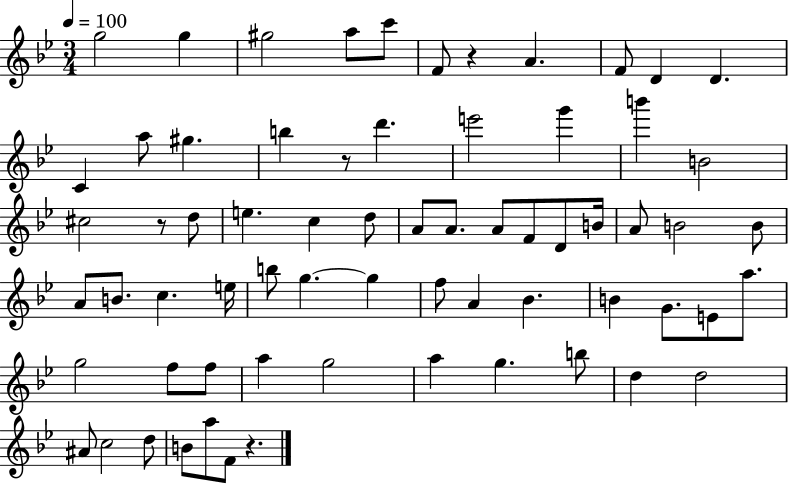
G5/h G5/q G#5/h A5/e C6/e F4/e R/q A4/q. F4/e D4/q D4/q. C4/q A5/e G#5/q. B5/q R/e D6/q. E6/h G6/q B6/q B4/h C#5/h R/e D5/e E5/q. C5/q D5/e A4/e A4/e. A4/e F4/e D4/e B4/s A4/e B4/h B4/e A4/e B4/e. C5/q. E5/s B5/e G5/q. G5/q F5/e A4/q Bb4/q. B4/q G4/e. E4/e A5/e. G5/h F5/e F5/e A5/q G5/h A5/q G5/q. B5/e D5/q D5/h A#4/e C5/h D5/e B4/e A5/e F4/e R/q.